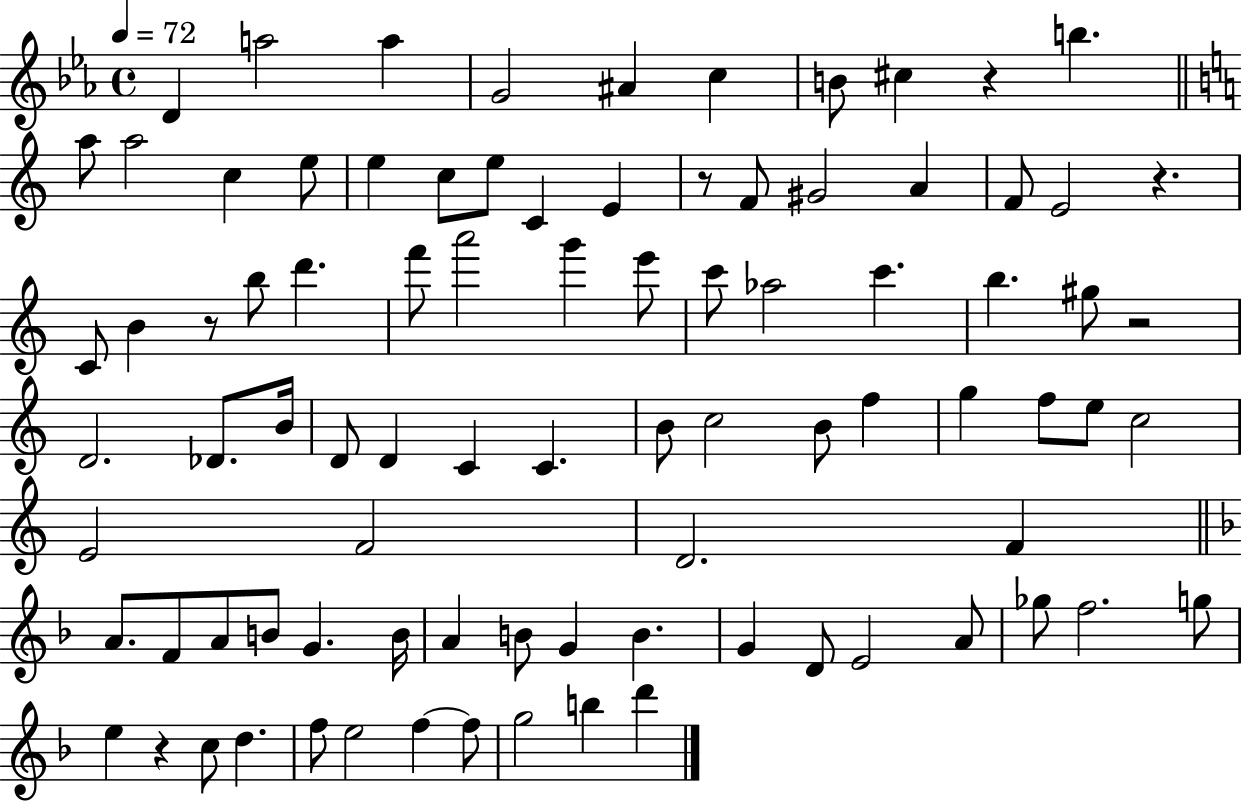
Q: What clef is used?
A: treble